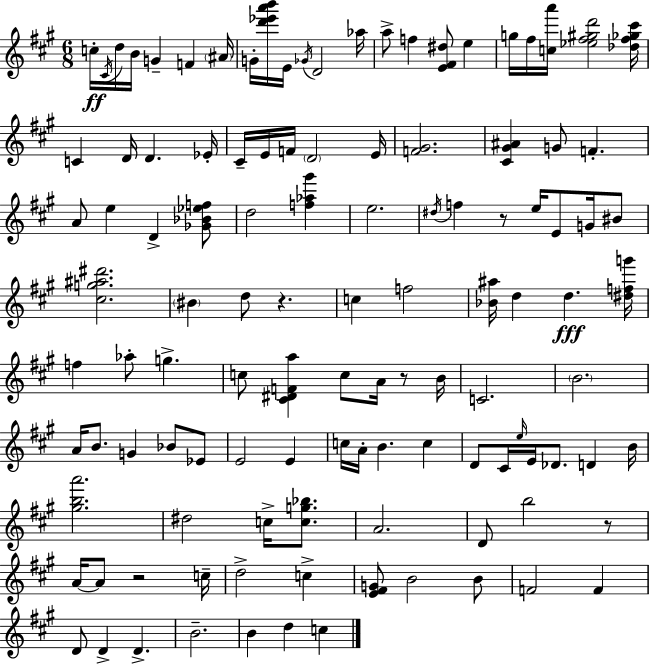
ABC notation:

X:1
T:
M:6/8
L:1/8
K:A
!ff!.=c/2 {/^C/2} d/2 B/2 !tenuto!=G2 =F2 ^A/2 | .=G/2 [d'_e'a'b']/2 =E/2 {/_G/2} D4 _a/2 | !accent!a =f2 [E^F^d] e2 | =g/2 f/2 [=ca']/2 [_ef^gd']4 [_df_g^c']/2 |
=C2 D/2 D3 ._E/2 | !tenuto!C/2 E/2 =F/2 D4 E/2 | [=FG]6 | [CG^A]2 =G .=F3 |
A e2 !accent!D2 [_G_B_e=f] | d4 [=f_ag']2 | e6 | {/^d/2} =f2 z e/2 E =G/2 ^B |
[c=g^a^d']6 | ^B2 d z3 | =c2 =f4 | [_B^a]/2 d2 !fff!d3 [^d=f=g']/2 |
=f2 ._a !accent!=g3 | =c [^C^D=Fa]2 =c A/2 z B/2 | =C6 | B6 |
A/2 B3/2 =G2 _B _E | E4 E2 | =c/2 .A/2 B3 =c2 | D C/2 {e/2} E/2 _D3/2 =D2 B/2 |
[gba']6 | ^d4 !accent!=c/2 [=c=g_b]3/2 | A6 | D b4 z |
A/2- A z4 !tenuto!=c/2 | !accent!d4 !accent!=c2 | [EF=G] B4 B | =F4 =F2 |
D !accent!D2 !accent!D3 | !tenuto!B6 | B2 d2 =c2 |]